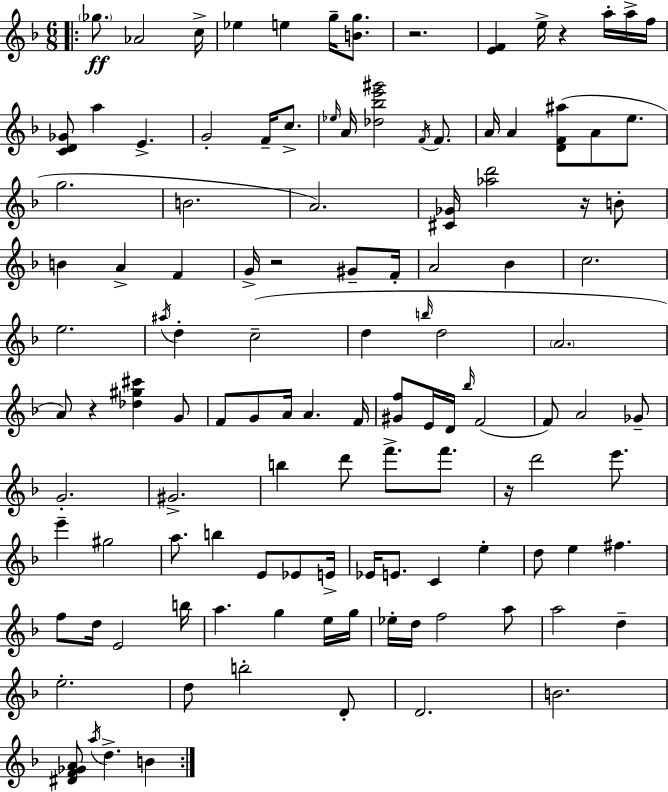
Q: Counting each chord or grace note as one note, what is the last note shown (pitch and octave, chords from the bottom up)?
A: B4